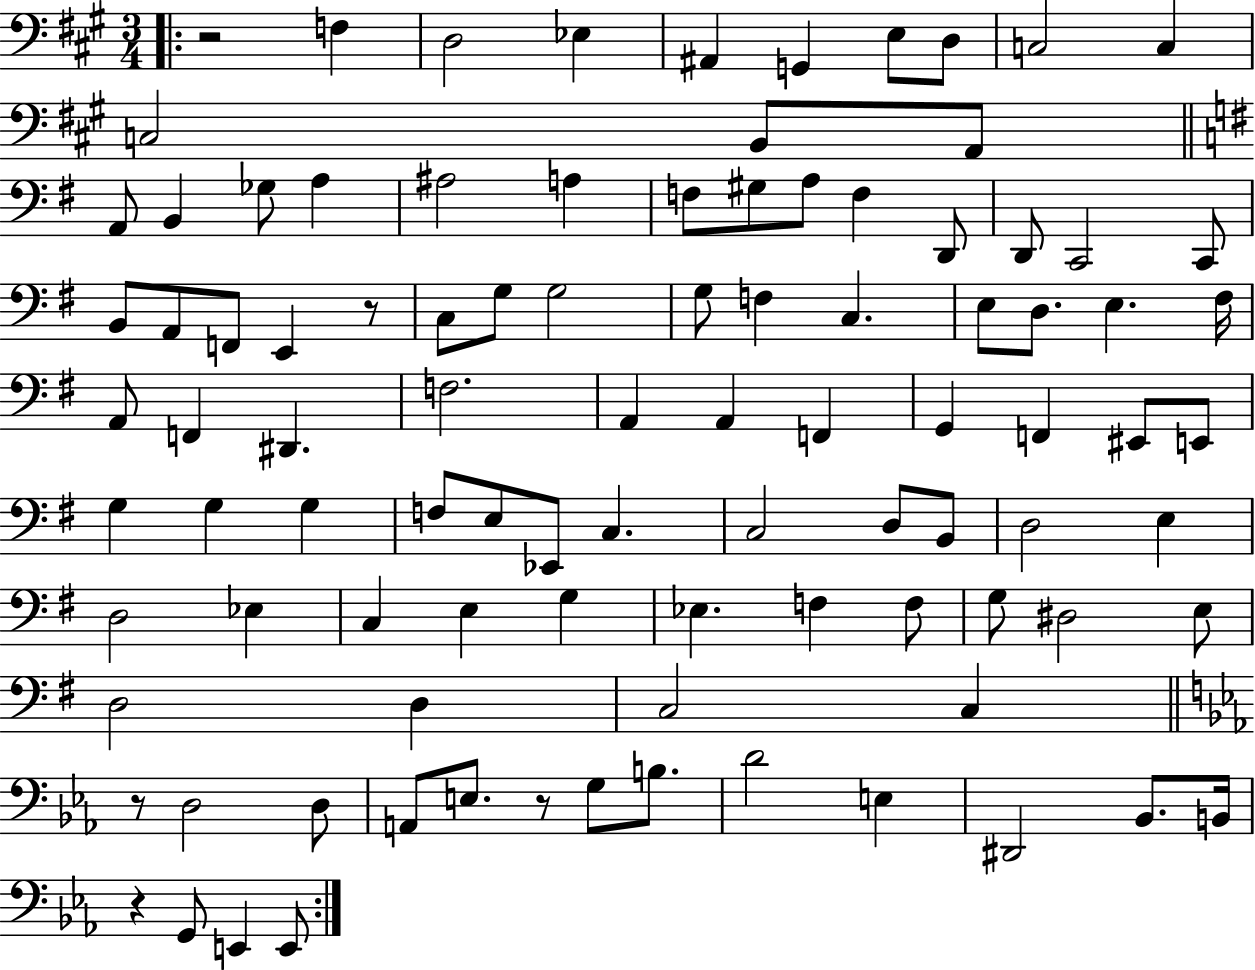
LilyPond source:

{
  \clef bass
  \numericTimeSignature
  \time 3/4
  \key a \major
  \repeat volta 2 { \bar ".|:" r2 f4 | d2 ees4 | ais,4 g,4 e8 d8 | c2 c4 | \break c2 b,8 a,8 | \bar "||" \break \key e \minor a,8 b,4 ges8 a4 | ais2 a4 | f8 gis8 a8 f4 d,8 | d,8 c,2 c,8 | \break b,8 a,8 f,8 e,4 r8 | c8 g8 g2 | g8 f4 c4. | e8 d8. e4. fis16 | \break a,8 f,4 dis,4. | f2. | a,4 a,4 f,4 | g,4 f,4 eis,8 e,8 | \break g4 g4 g4 | f8 e8 ees,8 c4. | c2 d8 b,8 | d2 e4 | \break d2 ees4 | c4 e4 g4 | ees4. f4 f8 | g8 dis2 e8 | \break d2 d4 | c2 c4 | \bar "||" \break \key ees \major r8 d2 d8 | a,8 e8. r8 g8 b8. | d'2 e4 | dis,2 bes,8. b,16 | \break r4 g,8 e,4 e,8 | }
}